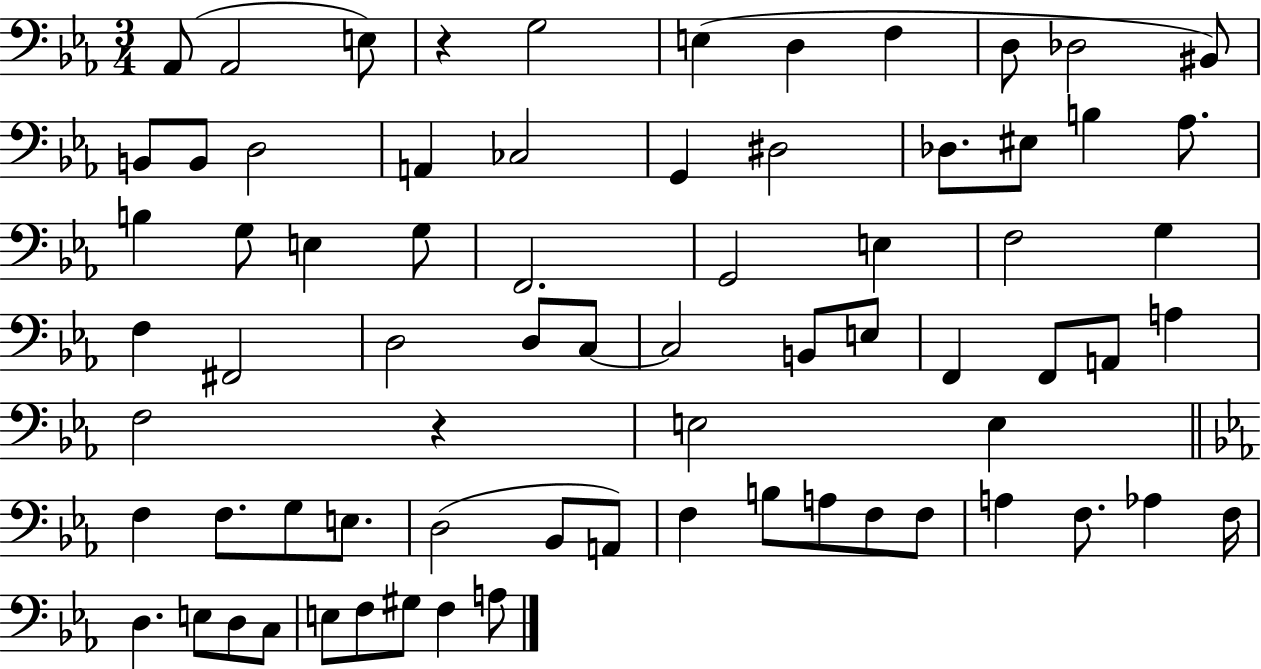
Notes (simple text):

Ab2/e Ab2/h E3/e R/q G3/h E3/q D3/q F3/q D3/e Db3/h B#2/e B2/e B2/e D3/h A2/q Cb3/h G2/q D#3/h Db3/e. E#3/e B3/q Ab3/e. B3/q G3/e E3/q G3/e F2/h. G2/h E3/q F3/h G3/q F3/q F#2/h D3/h D3/e C3/e C3/h B2/e E3/e F2/q F2/e A2/e A3/q F3/h R/q E3/h E3/q F3/q F3/e. G3/e E3/e. D3/h Bb2/e A2/e F3/q B3/e A3/e F3/e F3/e A3/q F3/e. Ab3/q F3/s D3/q. E3/e D3/e C3/e E3/e F3/e G#3/e F3/q A3/e